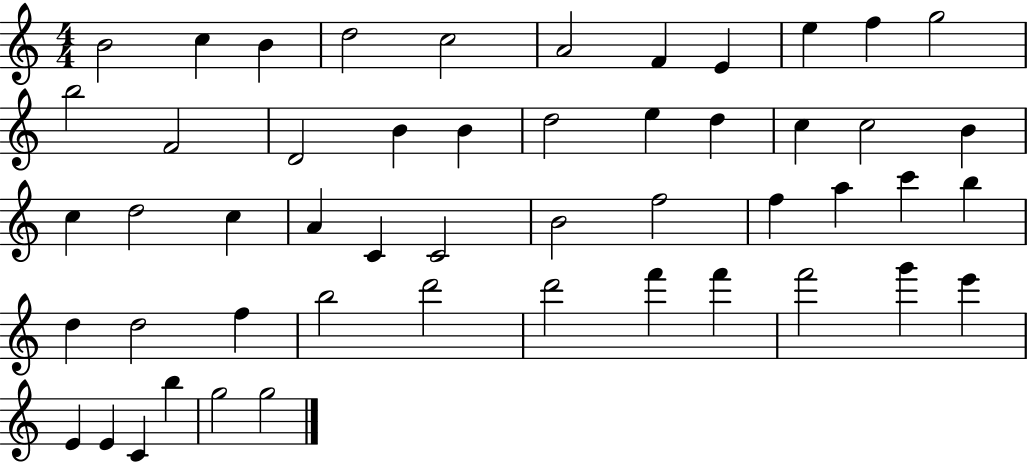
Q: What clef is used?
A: treble